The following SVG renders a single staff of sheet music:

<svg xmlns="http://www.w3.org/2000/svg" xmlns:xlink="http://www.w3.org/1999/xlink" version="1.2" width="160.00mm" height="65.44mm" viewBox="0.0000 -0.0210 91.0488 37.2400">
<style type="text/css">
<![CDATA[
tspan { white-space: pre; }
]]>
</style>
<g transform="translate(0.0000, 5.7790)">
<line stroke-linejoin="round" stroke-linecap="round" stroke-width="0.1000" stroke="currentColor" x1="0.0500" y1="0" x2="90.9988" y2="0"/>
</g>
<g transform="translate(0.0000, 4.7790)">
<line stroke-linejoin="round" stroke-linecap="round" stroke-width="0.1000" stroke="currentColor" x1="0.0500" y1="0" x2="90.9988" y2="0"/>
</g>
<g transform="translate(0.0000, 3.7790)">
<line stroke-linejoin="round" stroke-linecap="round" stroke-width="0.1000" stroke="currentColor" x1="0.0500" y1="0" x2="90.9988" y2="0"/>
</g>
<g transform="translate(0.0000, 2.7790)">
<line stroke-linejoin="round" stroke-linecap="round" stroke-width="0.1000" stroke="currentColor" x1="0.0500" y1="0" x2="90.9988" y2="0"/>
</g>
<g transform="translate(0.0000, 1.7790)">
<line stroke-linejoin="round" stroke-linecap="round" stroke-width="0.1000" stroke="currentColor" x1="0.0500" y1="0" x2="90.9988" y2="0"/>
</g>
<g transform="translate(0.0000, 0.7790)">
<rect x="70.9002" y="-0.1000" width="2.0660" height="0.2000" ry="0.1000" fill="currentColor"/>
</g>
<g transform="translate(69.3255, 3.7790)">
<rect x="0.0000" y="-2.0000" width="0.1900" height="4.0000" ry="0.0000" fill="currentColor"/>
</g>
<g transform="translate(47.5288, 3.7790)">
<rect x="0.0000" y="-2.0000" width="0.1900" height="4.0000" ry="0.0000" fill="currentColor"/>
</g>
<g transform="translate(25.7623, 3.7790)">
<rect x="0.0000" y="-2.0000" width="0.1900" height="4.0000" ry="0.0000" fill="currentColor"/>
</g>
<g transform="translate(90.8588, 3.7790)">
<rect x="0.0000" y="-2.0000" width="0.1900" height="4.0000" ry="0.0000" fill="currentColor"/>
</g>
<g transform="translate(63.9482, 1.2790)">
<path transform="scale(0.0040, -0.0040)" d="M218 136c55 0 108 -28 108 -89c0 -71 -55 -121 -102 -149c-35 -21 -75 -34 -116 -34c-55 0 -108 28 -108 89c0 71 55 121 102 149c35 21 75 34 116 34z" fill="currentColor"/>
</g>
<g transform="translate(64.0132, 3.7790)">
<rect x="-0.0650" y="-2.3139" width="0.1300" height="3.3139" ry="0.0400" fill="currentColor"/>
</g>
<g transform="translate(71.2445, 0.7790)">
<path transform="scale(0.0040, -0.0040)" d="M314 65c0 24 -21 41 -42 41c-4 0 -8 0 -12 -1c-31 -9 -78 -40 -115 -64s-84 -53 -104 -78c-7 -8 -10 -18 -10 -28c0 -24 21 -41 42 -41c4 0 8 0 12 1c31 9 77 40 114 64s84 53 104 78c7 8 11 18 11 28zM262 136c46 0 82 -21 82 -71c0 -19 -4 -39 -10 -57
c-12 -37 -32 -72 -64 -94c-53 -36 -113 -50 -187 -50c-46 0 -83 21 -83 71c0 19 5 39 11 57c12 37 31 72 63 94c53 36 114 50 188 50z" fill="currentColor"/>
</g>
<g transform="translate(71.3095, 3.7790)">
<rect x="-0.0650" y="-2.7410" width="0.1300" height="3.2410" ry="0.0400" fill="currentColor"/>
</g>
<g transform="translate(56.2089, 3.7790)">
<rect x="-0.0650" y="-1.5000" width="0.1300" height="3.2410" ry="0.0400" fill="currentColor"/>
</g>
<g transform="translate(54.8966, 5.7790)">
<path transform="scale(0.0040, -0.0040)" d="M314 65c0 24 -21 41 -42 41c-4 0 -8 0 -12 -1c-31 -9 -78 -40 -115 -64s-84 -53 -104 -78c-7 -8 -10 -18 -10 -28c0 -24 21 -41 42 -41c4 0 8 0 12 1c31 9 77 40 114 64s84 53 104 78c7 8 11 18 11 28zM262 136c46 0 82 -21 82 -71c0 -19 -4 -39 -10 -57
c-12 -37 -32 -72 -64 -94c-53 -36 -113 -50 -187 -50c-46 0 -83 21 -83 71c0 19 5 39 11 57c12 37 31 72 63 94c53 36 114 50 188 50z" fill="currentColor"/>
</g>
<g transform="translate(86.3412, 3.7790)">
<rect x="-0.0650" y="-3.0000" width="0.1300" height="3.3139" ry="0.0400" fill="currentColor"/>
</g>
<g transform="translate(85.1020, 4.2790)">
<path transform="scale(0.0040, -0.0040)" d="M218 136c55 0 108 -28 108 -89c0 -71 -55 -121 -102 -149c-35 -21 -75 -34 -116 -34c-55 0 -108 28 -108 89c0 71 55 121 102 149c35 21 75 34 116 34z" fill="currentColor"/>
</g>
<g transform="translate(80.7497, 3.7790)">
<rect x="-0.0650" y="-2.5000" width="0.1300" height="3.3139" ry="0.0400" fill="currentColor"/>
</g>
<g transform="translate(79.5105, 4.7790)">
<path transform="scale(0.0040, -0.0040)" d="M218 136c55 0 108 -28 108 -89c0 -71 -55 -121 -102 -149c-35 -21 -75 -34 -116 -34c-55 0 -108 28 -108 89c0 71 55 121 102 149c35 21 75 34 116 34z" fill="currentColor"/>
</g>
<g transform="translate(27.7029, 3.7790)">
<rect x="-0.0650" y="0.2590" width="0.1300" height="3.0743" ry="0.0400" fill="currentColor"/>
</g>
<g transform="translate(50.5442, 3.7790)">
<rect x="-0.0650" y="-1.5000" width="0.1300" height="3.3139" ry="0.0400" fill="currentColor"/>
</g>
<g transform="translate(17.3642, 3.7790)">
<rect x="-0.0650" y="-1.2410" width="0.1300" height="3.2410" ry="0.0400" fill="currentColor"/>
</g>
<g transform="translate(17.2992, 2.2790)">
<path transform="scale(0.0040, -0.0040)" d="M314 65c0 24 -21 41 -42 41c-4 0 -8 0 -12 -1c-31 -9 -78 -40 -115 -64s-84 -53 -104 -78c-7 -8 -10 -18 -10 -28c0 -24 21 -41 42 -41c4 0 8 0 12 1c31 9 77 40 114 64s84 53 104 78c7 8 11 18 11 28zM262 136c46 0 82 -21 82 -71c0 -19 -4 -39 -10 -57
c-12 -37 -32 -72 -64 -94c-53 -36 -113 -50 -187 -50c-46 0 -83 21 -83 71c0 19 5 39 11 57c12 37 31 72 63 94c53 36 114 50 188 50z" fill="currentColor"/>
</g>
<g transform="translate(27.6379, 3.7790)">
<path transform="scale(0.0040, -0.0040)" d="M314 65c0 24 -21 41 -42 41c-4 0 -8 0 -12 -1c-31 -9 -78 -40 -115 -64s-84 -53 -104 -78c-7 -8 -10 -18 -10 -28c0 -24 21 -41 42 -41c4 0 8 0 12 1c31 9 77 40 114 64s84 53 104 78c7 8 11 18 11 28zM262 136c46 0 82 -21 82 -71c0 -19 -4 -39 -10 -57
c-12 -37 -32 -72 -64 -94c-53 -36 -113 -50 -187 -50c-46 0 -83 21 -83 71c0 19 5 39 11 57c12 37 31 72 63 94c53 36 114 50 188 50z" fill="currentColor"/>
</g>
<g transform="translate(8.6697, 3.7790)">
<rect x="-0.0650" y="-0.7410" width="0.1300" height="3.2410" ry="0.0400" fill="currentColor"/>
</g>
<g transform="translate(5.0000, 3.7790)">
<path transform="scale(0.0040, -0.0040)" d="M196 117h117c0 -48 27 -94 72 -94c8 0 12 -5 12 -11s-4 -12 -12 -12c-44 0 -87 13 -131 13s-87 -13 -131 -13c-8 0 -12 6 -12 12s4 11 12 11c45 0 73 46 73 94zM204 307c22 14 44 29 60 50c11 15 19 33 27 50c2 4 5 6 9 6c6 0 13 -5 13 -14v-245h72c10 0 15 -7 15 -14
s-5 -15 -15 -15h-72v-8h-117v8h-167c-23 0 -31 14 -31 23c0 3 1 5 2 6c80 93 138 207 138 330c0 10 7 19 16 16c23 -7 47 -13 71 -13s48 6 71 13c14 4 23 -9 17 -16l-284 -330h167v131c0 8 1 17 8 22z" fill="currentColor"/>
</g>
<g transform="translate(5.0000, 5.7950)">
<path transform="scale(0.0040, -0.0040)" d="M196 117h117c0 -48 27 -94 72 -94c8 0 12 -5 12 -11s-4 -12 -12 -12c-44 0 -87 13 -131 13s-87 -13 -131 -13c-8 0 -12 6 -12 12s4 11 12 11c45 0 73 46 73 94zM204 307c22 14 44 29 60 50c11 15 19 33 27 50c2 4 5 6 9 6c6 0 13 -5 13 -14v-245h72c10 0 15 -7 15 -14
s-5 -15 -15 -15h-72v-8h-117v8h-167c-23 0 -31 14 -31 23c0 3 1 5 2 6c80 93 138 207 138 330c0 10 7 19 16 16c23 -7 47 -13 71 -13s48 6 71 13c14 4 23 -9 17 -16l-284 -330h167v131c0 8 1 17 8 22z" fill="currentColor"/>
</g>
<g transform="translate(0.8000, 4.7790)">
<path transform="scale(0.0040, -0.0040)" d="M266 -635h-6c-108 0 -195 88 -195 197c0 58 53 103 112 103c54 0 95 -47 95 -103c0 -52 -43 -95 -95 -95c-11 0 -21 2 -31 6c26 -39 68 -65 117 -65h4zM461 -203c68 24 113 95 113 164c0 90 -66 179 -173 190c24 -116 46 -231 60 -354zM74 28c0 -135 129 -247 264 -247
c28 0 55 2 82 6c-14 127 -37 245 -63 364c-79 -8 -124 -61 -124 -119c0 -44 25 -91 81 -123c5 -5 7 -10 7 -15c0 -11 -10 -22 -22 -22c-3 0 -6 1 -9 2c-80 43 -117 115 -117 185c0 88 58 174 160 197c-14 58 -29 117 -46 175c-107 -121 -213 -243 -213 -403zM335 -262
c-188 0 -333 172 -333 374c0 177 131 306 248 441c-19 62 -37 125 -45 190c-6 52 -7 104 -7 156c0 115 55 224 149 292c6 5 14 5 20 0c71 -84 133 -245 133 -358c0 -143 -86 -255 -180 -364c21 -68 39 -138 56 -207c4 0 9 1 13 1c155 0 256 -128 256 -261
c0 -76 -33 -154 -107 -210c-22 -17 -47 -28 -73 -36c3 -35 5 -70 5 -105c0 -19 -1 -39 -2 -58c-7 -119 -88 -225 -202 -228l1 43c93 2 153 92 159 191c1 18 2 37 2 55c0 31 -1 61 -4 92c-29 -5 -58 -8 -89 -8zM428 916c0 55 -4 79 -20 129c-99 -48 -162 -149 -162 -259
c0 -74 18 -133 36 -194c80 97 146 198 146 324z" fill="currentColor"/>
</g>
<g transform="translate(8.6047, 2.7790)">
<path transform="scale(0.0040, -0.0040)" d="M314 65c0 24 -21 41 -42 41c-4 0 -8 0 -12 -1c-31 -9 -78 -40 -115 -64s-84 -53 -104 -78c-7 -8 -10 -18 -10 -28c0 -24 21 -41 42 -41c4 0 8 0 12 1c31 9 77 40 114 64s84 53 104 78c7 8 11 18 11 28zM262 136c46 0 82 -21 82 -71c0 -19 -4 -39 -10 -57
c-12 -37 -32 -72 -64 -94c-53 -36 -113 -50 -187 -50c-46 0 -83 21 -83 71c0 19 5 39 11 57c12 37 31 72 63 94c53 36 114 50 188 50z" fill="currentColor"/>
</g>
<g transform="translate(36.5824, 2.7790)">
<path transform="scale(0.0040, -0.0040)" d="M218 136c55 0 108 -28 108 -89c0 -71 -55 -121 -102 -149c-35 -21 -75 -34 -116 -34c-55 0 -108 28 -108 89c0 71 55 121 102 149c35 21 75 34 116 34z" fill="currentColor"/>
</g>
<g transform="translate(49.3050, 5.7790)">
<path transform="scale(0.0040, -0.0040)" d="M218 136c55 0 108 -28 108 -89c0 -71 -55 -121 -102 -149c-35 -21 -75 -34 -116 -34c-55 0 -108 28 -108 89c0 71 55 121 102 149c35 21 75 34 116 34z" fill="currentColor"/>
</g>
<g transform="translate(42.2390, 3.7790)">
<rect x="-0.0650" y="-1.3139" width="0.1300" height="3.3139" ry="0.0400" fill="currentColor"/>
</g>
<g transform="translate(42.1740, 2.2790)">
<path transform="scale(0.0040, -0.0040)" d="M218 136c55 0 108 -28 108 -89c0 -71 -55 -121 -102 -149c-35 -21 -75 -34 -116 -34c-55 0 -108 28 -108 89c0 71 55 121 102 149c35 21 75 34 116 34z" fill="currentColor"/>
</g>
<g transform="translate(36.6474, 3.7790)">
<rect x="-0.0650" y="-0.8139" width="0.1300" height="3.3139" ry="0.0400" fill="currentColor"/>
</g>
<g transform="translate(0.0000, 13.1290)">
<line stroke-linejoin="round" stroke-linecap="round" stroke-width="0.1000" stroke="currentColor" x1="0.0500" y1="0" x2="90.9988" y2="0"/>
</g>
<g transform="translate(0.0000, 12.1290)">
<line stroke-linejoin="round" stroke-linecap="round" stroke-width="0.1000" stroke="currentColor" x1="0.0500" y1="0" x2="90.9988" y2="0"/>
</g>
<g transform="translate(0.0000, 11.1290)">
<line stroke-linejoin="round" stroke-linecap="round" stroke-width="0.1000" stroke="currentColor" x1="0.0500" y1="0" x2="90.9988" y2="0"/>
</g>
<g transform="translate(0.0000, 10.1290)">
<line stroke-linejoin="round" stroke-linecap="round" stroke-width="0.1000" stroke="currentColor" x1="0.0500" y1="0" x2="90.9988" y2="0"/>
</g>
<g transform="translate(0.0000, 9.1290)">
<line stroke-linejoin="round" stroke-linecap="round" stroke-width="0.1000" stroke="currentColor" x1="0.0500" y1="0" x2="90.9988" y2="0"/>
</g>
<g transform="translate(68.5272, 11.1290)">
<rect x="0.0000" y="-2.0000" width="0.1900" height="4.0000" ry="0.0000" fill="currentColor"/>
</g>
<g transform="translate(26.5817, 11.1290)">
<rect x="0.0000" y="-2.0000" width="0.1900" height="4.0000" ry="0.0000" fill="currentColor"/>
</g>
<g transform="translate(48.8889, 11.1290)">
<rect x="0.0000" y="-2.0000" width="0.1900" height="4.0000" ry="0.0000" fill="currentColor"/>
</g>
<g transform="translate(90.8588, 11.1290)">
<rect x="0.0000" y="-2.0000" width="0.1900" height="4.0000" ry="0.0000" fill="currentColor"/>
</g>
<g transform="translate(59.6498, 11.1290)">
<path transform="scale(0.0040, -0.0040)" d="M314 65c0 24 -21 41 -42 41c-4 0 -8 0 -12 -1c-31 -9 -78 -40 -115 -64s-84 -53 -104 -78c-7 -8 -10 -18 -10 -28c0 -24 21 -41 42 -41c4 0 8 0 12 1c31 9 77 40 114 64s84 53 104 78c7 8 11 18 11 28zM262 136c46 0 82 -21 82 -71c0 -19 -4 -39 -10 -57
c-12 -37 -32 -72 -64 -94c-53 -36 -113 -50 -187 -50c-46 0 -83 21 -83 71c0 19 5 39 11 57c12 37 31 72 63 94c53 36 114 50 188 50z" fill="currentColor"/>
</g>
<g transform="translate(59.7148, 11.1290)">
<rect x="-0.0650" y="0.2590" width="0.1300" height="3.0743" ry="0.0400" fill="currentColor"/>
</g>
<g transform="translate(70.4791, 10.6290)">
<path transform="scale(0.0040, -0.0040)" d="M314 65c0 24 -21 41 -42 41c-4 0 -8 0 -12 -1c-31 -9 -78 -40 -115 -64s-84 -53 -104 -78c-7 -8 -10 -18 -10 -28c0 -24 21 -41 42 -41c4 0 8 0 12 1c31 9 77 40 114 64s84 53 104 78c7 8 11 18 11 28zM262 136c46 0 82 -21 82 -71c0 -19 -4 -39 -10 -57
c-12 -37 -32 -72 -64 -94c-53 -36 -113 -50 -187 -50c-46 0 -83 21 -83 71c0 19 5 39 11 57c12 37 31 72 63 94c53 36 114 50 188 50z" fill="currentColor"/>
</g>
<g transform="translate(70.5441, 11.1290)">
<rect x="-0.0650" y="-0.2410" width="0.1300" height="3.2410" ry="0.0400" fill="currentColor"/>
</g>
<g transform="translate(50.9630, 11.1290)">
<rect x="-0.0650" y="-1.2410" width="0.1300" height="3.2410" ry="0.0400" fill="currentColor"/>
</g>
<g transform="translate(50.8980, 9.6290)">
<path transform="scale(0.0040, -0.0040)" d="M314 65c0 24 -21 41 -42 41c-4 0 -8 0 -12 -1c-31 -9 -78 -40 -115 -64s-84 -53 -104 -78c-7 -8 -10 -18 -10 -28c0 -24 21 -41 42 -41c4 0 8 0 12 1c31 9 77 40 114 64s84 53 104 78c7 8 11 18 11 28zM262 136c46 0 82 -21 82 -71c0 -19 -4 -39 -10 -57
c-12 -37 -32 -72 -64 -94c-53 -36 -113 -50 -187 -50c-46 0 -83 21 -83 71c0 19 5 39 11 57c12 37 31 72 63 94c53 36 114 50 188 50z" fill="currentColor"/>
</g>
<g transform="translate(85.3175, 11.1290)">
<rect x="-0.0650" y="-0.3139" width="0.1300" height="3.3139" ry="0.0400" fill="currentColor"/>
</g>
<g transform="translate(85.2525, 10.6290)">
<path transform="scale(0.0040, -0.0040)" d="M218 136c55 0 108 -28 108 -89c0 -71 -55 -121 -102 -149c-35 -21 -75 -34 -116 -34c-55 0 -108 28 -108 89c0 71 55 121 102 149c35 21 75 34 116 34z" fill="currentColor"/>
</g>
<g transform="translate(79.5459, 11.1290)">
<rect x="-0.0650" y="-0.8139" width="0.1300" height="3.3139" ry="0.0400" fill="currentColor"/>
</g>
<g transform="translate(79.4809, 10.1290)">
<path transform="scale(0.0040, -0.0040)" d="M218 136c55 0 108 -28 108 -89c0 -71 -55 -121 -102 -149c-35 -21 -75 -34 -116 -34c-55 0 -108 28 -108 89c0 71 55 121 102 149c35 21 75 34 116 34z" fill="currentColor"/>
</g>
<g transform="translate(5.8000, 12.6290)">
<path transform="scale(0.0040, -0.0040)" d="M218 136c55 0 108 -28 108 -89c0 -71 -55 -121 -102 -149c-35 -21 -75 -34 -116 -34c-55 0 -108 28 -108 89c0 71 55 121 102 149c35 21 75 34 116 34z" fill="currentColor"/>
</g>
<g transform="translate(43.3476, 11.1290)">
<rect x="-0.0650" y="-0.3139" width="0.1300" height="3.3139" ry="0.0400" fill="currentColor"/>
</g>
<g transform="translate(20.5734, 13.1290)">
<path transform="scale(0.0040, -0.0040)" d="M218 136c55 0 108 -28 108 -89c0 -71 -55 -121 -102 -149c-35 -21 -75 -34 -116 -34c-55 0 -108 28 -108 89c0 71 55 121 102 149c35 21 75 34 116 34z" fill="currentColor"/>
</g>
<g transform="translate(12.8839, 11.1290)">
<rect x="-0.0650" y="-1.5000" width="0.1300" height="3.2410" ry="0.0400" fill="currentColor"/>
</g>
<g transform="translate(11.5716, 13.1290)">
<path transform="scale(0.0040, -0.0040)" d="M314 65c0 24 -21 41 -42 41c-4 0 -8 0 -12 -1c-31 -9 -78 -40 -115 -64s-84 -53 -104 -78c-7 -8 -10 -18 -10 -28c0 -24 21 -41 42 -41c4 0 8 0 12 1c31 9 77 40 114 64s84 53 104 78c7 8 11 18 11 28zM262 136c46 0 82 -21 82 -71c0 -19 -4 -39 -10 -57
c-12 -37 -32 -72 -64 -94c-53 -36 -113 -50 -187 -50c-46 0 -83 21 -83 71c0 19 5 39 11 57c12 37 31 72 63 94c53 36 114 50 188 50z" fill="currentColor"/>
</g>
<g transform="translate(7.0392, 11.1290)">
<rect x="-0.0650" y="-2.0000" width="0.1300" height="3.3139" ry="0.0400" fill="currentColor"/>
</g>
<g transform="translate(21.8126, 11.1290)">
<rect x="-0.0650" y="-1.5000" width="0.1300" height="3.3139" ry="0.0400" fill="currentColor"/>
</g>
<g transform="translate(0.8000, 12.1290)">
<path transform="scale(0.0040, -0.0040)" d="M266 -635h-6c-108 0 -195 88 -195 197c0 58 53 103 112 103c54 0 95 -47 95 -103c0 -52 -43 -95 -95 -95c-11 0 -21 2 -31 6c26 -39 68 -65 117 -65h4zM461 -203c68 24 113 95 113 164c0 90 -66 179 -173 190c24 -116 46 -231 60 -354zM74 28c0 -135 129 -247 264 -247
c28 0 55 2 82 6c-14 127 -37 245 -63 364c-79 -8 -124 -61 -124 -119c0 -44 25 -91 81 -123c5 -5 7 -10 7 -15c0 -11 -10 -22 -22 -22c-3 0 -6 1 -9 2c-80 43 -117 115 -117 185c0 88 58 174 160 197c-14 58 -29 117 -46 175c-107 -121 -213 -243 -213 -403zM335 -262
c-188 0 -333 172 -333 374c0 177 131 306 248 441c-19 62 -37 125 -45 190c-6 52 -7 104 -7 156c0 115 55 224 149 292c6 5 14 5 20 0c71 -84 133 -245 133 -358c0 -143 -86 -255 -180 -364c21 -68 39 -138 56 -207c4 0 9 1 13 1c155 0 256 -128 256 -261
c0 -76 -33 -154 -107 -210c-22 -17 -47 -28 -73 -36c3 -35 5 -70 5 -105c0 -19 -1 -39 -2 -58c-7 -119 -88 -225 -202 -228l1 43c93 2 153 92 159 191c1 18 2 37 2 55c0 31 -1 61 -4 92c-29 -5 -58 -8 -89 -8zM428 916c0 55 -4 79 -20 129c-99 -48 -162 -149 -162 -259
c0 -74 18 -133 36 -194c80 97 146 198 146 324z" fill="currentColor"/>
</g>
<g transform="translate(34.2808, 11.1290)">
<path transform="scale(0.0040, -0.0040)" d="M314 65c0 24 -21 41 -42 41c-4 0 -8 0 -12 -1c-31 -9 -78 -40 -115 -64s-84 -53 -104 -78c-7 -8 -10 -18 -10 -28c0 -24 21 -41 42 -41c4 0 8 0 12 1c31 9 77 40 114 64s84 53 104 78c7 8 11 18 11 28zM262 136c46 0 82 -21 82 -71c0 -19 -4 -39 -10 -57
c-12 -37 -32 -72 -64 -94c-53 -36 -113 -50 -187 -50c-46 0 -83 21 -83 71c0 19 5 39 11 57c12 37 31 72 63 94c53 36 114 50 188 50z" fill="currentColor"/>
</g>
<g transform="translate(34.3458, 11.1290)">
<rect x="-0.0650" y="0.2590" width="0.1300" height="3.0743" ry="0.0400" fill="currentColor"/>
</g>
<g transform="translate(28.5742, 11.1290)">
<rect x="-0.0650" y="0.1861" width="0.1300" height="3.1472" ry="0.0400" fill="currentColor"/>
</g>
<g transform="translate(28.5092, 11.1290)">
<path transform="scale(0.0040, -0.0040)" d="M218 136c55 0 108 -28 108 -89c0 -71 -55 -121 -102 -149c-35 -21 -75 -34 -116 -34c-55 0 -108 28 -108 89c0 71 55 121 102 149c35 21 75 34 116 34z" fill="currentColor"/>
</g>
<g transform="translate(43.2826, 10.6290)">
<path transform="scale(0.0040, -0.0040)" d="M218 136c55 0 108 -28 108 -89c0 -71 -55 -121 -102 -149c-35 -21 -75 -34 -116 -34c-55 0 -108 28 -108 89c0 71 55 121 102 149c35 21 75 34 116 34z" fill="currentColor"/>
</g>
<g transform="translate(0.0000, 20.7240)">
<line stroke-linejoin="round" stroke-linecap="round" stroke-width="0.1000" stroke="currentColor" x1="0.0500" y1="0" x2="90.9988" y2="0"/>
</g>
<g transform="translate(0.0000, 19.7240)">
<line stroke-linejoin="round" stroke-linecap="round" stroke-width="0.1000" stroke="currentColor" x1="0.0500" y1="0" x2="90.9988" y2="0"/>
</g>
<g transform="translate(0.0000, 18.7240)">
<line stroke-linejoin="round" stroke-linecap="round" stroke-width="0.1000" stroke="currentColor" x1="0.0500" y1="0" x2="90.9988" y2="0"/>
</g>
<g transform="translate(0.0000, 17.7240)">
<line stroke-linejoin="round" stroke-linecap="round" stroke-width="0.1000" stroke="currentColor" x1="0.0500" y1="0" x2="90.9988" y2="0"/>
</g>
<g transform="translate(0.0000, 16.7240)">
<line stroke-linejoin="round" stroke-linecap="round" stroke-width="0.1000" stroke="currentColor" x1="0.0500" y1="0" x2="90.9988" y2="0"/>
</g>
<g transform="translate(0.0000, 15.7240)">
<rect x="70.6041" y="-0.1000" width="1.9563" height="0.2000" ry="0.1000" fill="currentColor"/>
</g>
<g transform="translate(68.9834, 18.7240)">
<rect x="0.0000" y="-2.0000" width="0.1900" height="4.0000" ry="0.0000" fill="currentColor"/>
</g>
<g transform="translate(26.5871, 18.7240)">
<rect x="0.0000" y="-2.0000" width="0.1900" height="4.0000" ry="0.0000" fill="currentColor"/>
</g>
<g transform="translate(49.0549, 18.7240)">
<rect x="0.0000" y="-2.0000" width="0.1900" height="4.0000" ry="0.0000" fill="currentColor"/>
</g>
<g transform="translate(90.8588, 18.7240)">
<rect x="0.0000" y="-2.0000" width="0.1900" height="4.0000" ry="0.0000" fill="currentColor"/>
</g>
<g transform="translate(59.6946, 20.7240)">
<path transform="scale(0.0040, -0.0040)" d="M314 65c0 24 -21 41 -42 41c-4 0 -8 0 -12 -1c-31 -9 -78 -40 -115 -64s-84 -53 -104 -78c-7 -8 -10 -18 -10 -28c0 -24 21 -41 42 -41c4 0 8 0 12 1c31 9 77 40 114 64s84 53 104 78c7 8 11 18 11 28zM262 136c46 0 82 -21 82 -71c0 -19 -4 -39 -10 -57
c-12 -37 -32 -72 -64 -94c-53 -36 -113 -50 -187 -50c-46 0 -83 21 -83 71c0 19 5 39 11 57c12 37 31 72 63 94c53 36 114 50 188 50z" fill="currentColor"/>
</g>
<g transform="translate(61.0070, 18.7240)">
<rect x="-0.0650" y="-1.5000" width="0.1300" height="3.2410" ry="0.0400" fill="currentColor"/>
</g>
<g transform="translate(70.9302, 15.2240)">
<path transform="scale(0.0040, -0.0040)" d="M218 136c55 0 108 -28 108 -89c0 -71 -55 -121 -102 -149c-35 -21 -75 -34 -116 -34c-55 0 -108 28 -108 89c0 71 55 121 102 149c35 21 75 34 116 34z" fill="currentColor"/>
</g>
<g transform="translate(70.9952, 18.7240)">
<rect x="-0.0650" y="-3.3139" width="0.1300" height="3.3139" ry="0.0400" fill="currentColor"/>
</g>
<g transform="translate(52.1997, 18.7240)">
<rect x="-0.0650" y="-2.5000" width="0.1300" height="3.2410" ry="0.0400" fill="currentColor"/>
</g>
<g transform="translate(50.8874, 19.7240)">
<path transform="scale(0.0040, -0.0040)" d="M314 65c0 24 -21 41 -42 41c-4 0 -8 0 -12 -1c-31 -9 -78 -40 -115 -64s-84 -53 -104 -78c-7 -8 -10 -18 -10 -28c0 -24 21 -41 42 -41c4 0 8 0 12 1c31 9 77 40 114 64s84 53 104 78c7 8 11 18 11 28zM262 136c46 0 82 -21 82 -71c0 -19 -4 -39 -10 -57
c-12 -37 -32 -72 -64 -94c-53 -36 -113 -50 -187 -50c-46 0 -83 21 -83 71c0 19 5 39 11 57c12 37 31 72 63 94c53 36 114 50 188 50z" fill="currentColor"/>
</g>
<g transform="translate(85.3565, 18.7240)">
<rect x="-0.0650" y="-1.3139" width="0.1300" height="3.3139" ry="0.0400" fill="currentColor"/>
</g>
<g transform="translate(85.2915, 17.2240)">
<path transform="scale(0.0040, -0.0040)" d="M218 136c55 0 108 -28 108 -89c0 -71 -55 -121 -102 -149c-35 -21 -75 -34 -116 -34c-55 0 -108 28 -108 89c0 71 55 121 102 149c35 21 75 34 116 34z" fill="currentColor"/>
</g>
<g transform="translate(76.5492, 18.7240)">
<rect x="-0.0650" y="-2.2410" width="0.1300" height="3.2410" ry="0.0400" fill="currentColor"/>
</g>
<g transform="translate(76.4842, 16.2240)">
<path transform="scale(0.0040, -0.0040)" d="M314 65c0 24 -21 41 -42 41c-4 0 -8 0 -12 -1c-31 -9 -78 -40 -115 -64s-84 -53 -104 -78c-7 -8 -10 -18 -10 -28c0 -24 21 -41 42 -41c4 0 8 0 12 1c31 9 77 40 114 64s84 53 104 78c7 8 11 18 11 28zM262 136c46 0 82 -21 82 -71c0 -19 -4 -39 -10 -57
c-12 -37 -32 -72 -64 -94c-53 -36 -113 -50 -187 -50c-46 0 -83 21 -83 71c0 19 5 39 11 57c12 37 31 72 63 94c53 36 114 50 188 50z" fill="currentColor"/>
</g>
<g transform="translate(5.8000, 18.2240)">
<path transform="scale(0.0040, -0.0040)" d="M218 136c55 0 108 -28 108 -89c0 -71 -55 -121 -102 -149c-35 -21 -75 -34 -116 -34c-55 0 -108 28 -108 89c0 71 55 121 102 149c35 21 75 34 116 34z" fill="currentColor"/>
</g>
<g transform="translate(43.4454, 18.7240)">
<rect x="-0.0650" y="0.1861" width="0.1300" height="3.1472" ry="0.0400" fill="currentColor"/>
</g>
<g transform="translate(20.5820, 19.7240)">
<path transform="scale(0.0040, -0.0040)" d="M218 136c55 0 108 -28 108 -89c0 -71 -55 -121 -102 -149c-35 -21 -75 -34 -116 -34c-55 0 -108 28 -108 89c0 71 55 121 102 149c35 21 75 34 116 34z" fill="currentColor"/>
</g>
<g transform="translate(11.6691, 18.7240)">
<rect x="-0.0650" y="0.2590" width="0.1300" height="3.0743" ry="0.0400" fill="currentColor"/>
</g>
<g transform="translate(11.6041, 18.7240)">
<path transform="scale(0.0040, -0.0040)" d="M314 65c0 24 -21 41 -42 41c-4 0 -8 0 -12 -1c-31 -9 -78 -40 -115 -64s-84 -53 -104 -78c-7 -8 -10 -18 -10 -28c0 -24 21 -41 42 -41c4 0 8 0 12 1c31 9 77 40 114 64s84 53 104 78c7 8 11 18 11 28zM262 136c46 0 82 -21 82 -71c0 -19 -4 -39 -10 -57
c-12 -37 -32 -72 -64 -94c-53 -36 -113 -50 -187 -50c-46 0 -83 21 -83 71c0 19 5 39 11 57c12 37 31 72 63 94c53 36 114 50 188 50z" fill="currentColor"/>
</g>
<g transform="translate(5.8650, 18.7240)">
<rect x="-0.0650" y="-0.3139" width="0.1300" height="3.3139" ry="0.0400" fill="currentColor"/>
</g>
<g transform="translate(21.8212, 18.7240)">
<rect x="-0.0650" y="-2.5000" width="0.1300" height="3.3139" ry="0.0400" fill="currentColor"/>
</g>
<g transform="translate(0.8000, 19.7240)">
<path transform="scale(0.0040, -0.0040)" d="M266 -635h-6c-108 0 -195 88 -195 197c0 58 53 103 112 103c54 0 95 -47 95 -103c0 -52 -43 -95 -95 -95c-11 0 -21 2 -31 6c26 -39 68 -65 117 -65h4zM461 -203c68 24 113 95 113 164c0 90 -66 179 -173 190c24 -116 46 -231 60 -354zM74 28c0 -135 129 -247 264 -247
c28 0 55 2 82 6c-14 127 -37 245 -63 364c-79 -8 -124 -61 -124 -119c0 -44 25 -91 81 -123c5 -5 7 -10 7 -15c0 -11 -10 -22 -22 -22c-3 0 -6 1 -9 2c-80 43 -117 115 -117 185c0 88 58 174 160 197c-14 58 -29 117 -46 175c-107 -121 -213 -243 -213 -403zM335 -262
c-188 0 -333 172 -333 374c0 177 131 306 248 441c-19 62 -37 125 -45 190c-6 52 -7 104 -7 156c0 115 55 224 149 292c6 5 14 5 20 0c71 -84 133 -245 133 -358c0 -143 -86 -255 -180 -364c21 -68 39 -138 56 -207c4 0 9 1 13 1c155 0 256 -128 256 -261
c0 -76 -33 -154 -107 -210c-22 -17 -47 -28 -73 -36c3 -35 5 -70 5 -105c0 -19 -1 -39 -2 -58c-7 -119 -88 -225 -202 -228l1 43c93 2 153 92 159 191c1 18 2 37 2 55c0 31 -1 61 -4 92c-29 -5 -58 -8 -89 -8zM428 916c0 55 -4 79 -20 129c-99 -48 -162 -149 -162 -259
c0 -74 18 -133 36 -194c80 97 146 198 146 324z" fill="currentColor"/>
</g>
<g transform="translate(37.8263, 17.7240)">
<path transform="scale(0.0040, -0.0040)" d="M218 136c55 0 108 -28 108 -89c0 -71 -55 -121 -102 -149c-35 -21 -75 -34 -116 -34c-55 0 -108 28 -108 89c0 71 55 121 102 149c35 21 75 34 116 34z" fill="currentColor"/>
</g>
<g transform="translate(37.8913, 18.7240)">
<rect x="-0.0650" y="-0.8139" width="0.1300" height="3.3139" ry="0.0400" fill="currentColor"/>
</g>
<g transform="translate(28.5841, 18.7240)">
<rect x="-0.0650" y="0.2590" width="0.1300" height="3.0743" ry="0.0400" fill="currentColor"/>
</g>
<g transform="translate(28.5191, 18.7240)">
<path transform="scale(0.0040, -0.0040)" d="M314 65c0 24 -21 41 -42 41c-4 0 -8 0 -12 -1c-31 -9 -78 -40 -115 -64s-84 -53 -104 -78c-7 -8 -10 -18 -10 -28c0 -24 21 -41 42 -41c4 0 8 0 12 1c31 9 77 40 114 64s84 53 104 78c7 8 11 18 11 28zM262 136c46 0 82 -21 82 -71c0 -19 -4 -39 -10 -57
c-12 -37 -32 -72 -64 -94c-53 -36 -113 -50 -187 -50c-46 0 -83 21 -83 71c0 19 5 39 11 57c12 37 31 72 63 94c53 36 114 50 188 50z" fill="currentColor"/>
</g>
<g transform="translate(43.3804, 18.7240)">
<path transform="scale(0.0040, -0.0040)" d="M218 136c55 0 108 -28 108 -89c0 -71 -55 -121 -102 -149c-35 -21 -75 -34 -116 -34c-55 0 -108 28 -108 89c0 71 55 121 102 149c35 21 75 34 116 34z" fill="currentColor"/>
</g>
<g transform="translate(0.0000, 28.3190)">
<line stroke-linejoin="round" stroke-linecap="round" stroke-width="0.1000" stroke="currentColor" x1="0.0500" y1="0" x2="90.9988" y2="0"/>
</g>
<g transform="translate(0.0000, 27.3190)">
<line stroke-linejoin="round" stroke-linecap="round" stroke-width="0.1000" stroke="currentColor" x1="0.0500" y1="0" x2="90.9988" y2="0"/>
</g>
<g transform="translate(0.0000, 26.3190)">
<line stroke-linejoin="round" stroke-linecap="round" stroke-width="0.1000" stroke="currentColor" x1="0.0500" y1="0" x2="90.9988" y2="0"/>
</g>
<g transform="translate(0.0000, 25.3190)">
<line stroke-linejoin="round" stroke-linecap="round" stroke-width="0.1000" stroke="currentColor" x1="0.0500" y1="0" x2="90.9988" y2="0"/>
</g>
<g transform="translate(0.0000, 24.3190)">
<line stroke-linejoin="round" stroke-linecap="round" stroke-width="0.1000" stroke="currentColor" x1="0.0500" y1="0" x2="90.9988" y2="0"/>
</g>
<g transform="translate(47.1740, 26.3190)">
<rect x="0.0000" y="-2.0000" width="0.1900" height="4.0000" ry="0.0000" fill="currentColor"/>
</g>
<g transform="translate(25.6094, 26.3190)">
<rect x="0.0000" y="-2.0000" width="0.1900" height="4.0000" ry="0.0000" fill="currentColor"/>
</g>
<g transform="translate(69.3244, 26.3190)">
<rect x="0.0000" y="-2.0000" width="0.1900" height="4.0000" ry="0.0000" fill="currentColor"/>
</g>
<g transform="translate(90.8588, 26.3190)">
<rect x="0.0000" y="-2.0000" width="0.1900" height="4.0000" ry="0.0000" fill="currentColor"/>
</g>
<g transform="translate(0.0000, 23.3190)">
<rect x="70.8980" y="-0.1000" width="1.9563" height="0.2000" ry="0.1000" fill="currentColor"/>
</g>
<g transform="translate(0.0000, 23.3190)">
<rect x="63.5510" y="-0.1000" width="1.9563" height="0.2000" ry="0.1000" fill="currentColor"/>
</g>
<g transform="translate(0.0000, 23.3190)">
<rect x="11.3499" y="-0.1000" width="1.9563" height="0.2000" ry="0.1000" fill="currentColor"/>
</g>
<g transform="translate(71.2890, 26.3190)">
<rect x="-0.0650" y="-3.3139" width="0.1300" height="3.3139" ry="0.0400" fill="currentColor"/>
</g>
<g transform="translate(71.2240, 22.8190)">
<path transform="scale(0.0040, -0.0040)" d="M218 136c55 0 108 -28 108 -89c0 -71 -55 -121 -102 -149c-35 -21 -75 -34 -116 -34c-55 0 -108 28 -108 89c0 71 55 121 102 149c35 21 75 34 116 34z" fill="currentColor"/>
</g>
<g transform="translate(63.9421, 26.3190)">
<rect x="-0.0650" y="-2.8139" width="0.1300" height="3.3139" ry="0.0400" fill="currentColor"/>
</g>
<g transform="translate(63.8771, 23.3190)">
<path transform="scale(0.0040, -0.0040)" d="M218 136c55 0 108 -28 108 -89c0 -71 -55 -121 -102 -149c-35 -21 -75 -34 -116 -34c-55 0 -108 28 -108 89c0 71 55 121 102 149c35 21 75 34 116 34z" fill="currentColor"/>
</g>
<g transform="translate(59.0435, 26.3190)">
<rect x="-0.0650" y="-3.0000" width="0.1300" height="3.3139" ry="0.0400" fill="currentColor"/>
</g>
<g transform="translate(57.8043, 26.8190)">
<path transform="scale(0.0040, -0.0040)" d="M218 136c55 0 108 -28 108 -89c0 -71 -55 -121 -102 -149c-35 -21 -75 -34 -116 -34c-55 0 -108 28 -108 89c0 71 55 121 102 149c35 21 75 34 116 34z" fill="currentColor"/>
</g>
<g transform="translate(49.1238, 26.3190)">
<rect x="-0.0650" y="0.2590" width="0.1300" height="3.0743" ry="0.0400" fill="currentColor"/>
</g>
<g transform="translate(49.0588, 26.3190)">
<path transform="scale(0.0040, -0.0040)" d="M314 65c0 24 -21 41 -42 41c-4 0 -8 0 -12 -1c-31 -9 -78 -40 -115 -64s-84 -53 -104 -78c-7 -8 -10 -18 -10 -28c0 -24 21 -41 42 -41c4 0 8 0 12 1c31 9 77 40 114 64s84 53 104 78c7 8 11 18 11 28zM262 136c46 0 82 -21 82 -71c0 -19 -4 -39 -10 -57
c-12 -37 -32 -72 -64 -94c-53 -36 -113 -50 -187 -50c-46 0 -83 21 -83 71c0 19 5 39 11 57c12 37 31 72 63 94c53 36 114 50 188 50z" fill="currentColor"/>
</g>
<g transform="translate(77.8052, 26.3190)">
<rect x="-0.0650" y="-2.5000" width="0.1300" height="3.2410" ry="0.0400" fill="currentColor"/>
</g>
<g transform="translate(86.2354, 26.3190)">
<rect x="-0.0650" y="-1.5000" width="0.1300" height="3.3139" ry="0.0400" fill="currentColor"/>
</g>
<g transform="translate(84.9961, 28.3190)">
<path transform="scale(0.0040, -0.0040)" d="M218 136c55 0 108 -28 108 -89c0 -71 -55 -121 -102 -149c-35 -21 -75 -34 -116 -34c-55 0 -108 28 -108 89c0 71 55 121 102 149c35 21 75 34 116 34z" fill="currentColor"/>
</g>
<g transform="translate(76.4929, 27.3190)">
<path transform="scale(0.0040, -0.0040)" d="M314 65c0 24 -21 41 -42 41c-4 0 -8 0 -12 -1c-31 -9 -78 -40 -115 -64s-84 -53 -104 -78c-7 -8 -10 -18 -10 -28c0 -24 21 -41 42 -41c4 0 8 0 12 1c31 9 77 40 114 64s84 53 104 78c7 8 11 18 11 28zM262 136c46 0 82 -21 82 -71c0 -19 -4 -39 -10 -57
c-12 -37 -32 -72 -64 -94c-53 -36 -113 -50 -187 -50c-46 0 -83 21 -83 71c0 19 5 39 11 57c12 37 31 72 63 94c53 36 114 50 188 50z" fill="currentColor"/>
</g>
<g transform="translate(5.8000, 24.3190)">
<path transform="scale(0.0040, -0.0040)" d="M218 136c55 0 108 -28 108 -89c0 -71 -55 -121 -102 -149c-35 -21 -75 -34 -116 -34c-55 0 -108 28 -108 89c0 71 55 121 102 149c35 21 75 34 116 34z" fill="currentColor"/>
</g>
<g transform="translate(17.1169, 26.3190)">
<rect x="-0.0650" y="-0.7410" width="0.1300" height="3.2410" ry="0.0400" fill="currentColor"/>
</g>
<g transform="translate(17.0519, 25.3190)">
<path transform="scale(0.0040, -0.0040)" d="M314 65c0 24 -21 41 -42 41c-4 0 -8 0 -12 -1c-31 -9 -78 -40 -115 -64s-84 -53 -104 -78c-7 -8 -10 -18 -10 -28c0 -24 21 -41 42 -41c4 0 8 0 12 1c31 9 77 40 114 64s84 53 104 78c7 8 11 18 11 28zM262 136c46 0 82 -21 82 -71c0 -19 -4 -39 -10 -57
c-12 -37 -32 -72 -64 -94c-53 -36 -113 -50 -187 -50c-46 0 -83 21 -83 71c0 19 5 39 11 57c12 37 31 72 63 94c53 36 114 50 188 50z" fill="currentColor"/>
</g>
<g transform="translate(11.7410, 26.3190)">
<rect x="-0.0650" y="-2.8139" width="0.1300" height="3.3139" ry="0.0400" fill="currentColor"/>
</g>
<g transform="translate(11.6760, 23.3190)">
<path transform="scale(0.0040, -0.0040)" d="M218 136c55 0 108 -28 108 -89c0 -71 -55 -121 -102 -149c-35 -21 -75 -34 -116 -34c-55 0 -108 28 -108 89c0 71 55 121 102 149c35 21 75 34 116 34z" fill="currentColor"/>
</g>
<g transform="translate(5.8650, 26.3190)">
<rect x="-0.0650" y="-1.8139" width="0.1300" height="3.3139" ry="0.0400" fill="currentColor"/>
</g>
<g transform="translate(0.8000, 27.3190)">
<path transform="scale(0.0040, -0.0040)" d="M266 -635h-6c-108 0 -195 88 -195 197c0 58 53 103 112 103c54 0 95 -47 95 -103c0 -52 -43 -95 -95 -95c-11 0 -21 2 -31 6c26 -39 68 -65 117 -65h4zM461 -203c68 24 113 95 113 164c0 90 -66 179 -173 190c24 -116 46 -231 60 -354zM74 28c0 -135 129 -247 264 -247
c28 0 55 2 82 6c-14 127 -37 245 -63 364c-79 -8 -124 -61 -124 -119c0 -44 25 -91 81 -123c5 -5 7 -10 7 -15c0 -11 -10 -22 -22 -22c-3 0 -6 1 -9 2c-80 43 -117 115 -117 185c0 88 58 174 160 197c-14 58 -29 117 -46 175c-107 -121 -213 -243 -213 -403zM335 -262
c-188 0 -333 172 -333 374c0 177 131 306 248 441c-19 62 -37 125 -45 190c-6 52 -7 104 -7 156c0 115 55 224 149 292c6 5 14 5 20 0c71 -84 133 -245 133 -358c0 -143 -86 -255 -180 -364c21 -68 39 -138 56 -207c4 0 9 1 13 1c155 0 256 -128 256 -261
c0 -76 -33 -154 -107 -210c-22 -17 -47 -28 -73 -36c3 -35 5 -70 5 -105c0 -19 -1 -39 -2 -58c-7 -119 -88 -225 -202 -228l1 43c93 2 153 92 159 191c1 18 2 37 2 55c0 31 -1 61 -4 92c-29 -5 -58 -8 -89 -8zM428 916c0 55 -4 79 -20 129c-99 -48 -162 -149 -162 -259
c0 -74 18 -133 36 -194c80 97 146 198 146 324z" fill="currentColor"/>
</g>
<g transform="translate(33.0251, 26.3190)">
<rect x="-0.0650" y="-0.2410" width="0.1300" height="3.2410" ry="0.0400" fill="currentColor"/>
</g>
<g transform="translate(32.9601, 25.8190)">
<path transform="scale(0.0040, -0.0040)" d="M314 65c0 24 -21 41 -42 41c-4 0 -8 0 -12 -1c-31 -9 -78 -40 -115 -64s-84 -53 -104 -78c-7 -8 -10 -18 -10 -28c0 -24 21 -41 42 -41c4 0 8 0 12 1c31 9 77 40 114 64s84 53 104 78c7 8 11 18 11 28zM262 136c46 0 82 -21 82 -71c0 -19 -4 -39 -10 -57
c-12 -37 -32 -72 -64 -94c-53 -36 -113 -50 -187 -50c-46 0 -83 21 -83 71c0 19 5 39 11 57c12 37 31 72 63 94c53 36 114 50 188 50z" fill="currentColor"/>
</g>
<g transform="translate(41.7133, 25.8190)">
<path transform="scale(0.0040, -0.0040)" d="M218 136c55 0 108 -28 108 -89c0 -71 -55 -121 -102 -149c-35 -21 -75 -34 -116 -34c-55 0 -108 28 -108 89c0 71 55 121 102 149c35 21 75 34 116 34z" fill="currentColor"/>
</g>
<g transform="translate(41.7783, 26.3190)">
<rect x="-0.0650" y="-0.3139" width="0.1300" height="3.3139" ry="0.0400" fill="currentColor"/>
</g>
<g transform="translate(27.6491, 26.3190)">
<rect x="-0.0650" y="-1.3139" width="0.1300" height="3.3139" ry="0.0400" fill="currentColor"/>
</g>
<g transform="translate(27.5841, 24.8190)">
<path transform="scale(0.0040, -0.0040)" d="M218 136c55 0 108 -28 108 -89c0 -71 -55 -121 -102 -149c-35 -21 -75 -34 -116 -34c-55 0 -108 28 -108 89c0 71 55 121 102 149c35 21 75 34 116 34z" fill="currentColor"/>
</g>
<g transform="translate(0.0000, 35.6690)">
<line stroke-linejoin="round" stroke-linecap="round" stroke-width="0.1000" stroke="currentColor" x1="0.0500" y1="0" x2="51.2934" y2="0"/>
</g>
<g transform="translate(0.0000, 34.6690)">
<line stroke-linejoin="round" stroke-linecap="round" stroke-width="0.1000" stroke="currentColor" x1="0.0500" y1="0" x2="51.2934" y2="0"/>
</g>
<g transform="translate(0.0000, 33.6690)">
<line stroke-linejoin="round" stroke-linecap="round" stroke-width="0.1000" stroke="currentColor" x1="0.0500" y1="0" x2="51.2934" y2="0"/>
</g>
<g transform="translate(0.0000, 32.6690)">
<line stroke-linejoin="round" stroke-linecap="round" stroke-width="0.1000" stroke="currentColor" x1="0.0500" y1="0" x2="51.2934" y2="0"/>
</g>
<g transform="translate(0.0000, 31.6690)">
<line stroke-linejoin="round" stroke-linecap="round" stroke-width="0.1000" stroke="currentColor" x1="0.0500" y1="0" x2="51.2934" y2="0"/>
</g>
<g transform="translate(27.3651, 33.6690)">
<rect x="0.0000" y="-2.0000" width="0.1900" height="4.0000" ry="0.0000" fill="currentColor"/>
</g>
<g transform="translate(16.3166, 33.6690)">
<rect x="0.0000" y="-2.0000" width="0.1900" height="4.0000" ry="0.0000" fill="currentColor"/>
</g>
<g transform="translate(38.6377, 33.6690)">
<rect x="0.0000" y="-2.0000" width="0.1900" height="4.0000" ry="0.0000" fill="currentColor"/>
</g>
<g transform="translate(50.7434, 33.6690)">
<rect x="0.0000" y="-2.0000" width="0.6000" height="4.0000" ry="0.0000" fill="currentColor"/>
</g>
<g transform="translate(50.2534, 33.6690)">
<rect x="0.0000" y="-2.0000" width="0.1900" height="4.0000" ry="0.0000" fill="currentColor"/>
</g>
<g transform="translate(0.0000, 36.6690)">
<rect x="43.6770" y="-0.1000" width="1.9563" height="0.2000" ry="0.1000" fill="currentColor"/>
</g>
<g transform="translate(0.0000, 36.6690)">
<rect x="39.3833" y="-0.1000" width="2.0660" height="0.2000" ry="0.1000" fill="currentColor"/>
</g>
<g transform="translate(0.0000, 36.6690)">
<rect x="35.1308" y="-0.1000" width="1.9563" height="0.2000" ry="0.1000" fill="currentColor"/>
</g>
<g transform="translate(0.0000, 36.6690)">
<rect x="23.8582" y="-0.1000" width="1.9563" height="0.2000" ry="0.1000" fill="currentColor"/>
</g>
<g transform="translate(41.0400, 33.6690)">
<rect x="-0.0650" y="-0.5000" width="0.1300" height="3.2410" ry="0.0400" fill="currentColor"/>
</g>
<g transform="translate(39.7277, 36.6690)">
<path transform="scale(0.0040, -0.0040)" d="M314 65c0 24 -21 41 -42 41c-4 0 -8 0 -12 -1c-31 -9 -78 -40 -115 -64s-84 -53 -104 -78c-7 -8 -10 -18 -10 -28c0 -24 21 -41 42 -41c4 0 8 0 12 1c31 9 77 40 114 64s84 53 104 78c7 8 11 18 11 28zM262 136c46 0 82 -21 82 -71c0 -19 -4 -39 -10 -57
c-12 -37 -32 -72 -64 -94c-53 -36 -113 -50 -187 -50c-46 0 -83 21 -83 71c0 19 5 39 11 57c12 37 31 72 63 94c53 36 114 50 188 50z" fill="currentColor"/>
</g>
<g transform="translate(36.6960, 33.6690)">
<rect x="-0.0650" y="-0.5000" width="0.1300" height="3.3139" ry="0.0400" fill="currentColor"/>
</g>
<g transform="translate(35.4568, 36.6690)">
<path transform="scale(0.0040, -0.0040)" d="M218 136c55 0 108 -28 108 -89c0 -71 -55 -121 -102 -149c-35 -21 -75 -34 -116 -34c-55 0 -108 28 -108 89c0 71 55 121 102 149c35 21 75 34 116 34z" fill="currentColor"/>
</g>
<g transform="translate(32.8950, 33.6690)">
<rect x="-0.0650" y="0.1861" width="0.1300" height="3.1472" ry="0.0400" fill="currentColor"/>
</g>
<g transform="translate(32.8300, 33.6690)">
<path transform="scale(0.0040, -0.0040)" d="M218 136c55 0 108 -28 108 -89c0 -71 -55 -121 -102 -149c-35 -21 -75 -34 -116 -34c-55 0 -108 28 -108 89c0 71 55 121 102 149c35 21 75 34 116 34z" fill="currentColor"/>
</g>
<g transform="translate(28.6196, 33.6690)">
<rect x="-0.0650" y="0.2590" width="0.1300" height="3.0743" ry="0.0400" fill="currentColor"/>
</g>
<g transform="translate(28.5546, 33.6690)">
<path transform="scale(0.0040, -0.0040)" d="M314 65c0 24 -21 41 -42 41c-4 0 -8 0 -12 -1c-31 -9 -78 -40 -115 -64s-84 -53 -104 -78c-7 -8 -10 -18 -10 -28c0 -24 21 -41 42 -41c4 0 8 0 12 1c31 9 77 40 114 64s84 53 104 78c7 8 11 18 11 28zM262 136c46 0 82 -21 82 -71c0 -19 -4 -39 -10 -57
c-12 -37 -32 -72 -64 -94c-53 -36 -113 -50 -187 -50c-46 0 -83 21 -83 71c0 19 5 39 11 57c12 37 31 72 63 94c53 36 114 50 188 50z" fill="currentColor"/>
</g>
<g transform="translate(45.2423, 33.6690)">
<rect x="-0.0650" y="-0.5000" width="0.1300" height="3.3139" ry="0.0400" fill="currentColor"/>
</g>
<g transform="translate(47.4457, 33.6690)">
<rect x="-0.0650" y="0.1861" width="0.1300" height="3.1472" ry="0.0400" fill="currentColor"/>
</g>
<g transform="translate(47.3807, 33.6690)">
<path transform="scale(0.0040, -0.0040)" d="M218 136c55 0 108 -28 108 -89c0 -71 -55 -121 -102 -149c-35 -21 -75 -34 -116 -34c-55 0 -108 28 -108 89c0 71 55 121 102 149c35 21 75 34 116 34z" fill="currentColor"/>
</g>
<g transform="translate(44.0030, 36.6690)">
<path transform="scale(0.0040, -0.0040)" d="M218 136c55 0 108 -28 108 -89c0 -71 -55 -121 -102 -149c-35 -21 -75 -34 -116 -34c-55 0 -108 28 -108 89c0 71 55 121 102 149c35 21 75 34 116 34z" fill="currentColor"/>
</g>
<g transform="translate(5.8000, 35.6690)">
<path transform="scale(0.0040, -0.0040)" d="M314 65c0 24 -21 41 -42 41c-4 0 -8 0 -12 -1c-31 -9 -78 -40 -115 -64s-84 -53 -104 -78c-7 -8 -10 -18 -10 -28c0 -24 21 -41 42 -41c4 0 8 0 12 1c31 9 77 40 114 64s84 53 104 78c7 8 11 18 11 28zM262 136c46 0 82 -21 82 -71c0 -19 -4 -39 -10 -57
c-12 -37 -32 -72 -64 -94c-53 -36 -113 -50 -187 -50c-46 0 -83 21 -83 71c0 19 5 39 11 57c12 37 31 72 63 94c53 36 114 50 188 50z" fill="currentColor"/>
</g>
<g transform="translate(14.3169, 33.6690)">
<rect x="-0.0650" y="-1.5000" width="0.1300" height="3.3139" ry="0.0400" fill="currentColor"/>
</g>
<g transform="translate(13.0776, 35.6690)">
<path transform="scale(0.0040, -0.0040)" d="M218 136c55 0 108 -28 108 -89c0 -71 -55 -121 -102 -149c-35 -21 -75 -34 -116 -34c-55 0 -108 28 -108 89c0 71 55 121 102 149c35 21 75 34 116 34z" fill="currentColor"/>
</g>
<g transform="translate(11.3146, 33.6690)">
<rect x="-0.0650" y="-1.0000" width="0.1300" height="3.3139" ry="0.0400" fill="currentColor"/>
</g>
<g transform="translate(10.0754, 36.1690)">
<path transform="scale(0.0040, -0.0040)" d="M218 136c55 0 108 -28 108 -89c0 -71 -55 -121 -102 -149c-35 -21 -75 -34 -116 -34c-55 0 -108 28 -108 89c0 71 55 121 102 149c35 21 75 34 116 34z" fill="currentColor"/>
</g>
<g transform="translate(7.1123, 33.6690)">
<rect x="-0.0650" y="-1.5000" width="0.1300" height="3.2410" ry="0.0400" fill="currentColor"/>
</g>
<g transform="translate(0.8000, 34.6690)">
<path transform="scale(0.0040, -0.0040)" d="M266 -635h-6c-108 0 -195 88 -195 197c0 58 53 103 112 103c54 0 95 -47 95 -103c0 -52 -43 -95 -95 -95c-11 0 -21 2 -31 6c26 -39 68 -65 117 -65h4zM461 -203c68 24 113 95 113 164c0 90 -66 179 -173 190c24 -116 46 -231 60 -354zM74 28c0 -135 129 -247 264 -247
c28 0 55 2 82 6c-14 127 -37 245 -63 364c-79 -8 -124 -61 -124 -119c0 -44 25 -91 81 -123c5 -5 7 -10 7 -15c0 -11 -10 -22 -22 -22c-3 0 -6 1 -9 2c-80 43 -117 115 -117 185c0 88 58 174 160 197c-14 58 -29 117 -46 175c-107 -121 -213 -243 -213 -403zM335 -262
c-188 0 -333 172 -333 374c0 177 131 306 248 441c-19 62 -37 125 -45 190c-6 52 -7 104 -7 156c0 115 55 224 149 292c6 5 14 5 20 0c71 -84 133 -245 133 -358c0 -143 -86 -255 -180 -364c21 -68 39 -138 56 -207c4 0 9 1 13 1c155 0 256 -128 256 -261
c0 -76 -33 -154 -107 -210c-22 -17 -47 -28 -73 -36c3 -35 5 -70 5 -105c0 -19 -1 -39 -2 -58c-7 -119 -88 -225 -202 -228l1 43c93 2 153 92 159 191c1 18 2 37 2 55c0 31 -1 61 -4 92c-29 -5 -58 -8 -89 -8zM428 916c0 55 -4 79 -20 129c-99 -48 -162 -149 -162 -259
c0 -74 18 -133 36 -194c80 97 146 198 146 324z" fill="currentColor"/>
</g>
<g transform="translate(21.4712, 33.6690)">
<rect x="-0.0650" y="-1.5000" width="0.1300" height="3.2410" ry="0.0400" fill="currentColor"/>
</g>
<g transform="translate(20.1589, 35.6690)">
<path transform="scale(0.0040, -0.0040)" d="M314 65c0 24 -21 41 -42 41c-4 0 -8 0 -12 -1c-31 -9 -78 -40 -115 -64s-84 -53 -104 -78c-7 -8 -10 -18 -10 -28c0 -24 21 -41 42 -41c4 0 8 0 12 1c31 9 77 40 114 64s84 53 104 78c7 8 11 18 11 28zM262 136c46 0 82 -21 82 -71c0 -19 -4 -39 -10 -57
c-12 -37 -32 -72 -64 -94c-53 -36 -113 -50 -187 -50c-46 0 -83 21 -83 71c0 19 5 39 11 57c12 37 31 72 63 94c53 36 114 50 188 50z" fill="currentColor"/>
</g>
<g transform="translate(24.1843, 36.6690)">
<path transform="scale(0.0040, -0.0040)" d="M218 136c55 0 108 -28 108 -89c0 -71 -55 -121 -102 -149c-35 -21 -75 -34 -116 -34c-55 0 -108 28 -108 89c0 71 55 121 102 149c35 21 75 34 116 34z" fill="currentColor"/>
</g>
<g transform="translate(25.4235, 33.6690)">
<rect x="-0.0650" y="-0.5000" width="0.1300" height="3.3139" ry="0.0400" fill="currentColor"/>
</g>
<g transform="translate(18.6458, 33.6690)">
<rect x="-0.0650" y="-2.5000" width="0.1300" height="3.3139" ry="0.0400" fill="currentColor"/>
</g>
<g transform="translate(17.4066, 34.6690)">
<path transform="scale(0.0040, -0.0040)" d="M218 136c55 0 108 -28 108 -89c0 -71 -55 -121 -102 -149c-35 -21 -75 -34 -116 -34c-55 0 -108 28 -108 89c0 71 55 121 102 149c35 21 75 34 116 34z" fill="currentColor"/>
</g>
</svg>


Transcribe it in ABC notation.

X:1
T:
M:4/4
L:1/8
K:C
d4 e4 | B4 d2 e2 | E2 E4 g2 | a4 G2 A2 |
F2 E4 E2 | B2 B4 c2 | e4 B4 | c4 d2 c2 |
c2 B4 G2 | B4 d2 B2 | G4 E4 | b2 g4 e2 |
f2 a2 d4 | e2 c4 c2 | B4 A2 a2 | b2 G4 E2 |
E4 D2 E2 | G2 E4 C2 | B4 B2 C2 | C4 C2 B2 |]